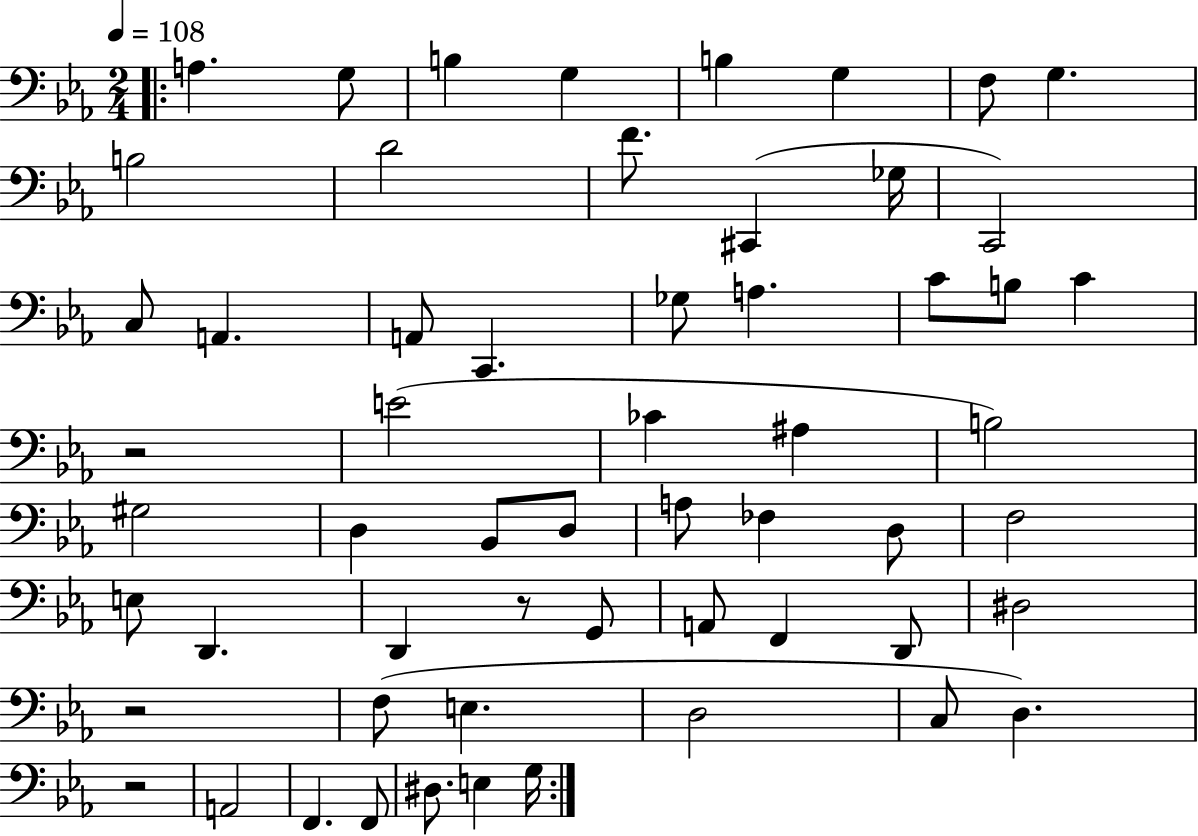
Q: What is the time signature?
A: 2/4